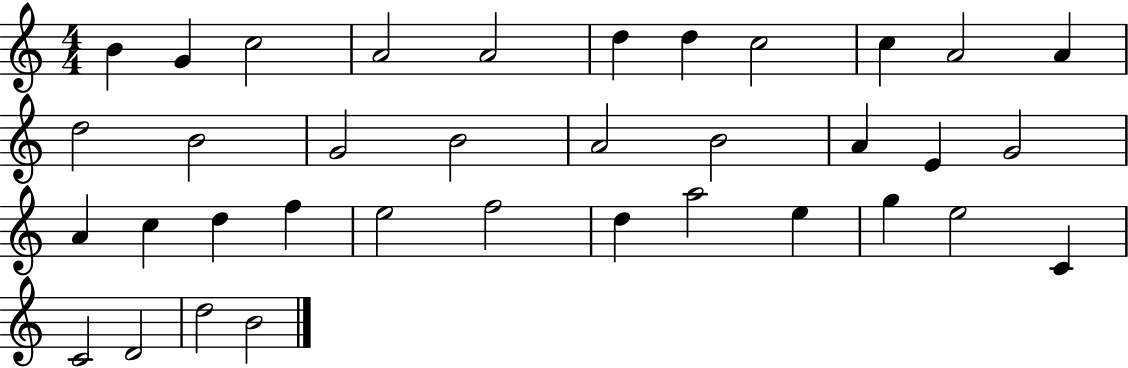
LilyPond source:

{
  \clef treble
  \numericTimeSignature
  \time 4/4
  \key c \major
  b'4 g'4 c''2 | a'2 a'2 | d''4 d''4 c''2 | c''4 a'2 a'4 | \break d''2 b'2 | g'2 b'2 | a'2 b'2 | a'4 e'4 g'2 | \break a'4 c''4 d''4 f''4 | e''2 f''2 | d''4 a''2 e''4 | g''4 e''2 c'4 | \break c'2 d'2 | d''2 b'2 | \bar "|."
}